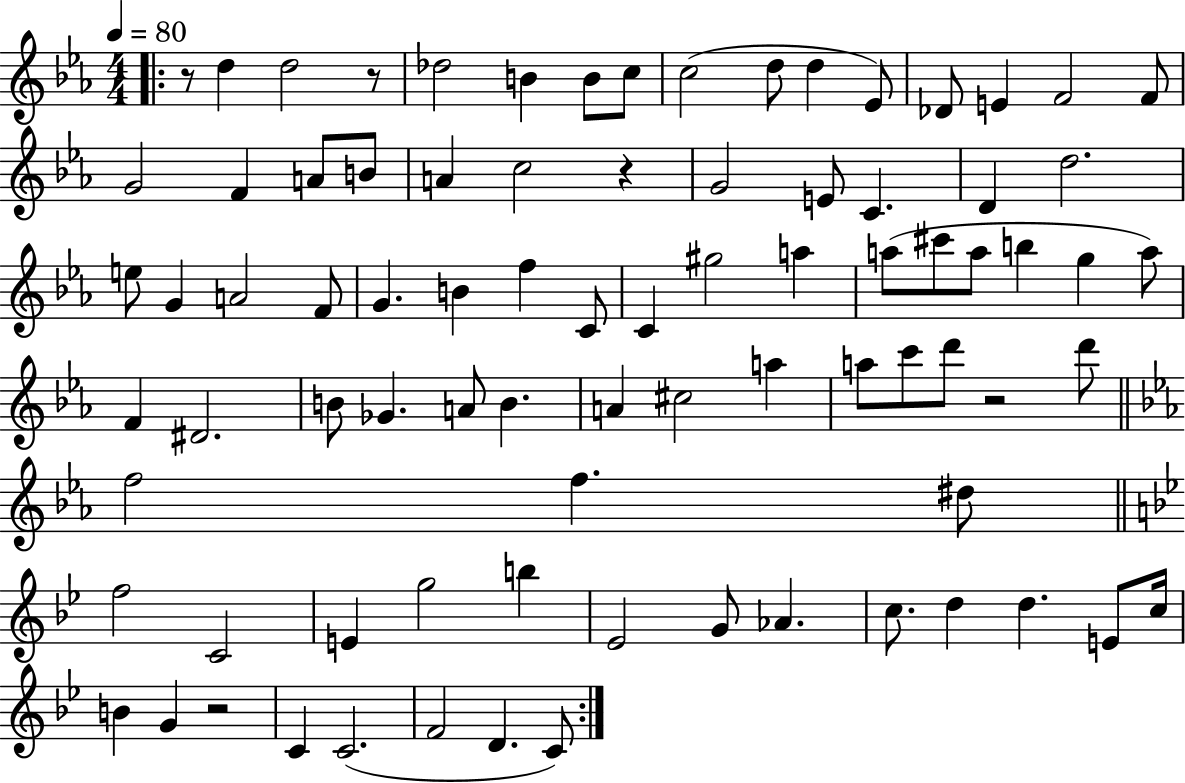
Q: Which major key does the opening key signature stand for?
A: Eb major